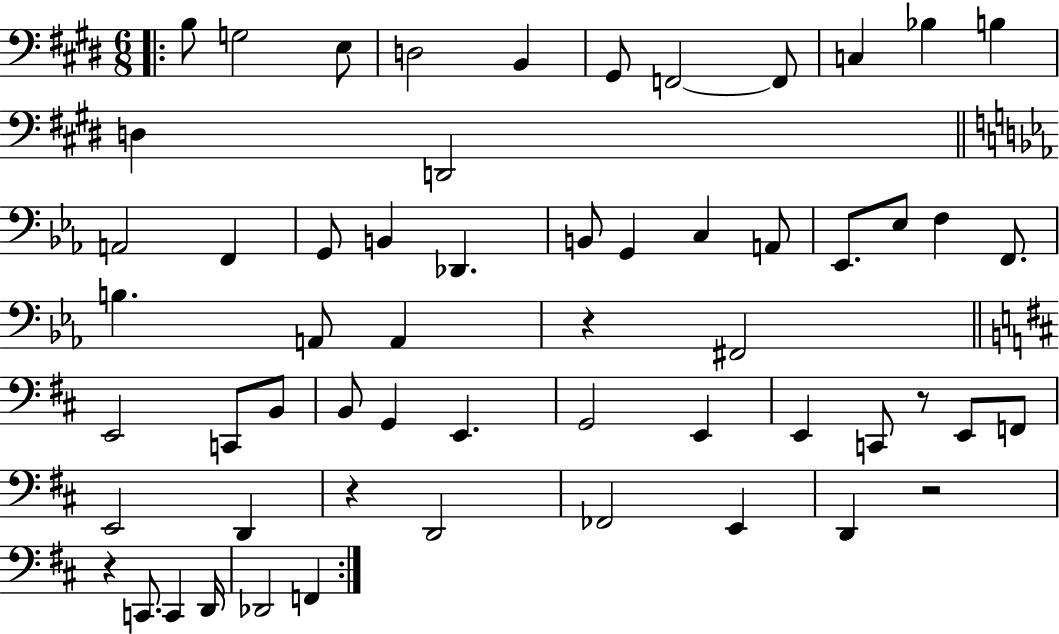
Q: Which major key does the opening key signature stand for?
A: E major